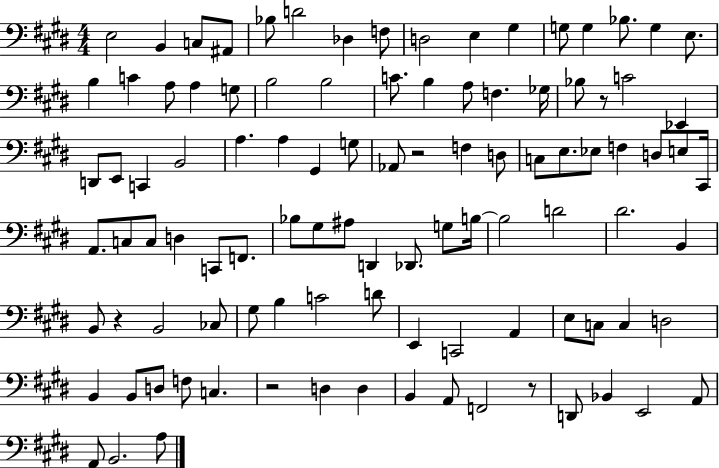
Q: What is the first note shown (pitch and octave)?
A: E3